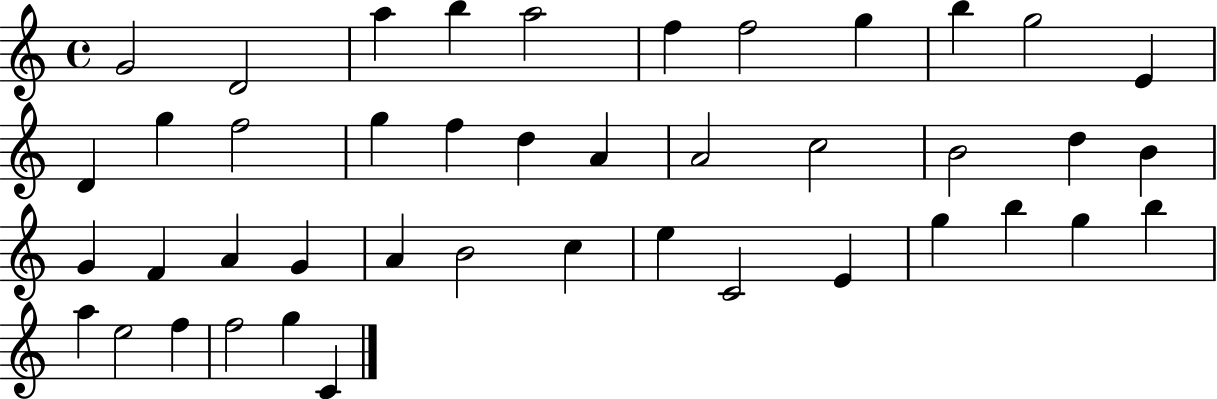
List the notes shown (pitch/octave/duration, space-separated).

G4/h D4/h A5/q B5/q A5/h F5/q F5/h G5/q B5/q G5/h E4/q D4/q G5/q F5/h G5/q F5/q D5/q A4/q A4/h C5/h B4/h D5/q B4/q G4/q F4/q A4/q G4/q A4/q B4/h C5/q E5/q C4/h E4/q G5/q B5/q G5/q B5/q A5/q E5/h F5/q F5/h G5/q C4/q